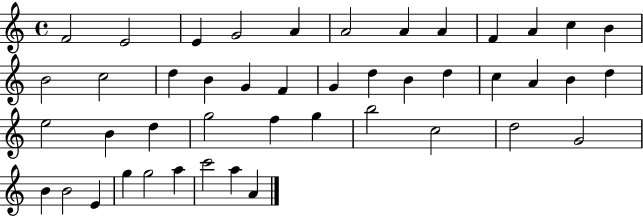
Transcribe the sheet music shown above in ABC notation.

X:1
T:
M:C
L:1/8
K:C
F4 E4 | E2 G4 A2 | A4 A2 A2 | F2 A2 c2 B2 |
B4 c4 | d2 B2 G2 F2 | G2 d2 B2 d2 | c2 A2 B2 d2 |
e4 B2 d2 | g4 f2 g2 | b4 c4 | d4 G4 |
B2 B4 E2 | g2 g4 a2 | c'4 a2 A2 |]